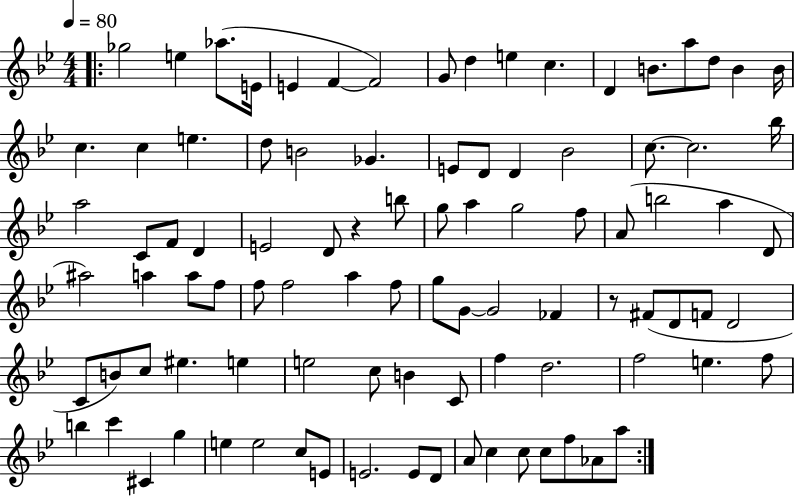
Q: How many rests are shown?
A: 2